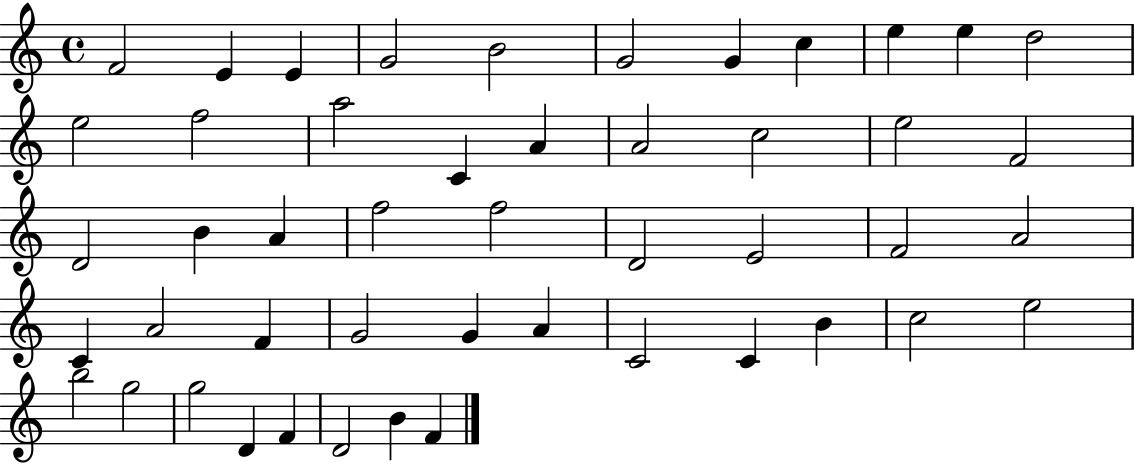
{
  \clef treble
  \time 4/4
  \defaultTimeSignature
  \key c \major
  f'2 e'4 e'4 | g'2 b'2 | g'2 g'4 c''4 | e''4 e''4 d''2 | \break e''2 f''2 | a''2 c'4 a'4 | a'2 c''2 | e''2 f'2 | \break d'2 b'4 a'4 | f''2 f''2 | d'2 e'2 | f'2 a'2 | \break c'4 a'2 f'4 | g'2 g'4 a'4 | c'2 c'4 b'4 | c''2 e''2 | \break b''2 g''2 | g''2 d'4 f'4 | d'2 b'4 f'4 | \bar "|."
}